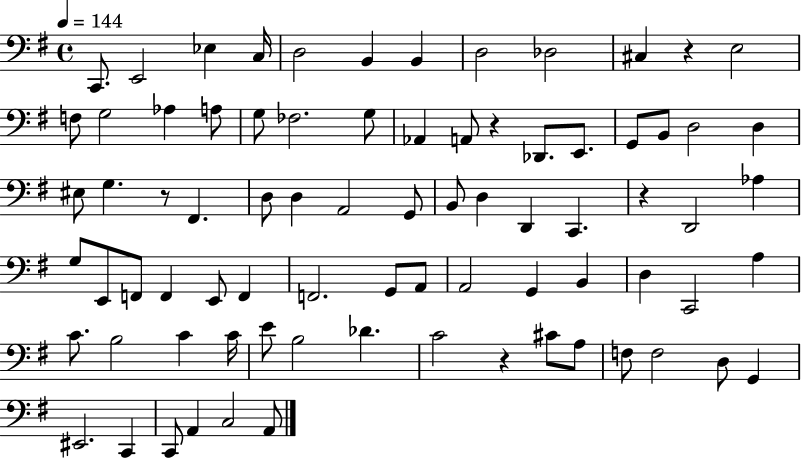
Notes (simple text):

C2/e. E2/h Eb3/q C3/s D3/h B2/q B2/q D3/h Db3/h C#3/q R/q E3/h F3/e G3/h Ab3/q A3/e G3/e Fb3/h. G3/e Ab2/q A2/e R/q Db2/e. E2/e. G2/e B2/e D3/h D3/q E#3/e G3/q. R/e F#2/q. D3/e D3/q A2/h G2/e B2/e D3/q D2/q C2/q. R/q D2/h Ab3/q G3/e E2/e F2/e F2/q E2/e F2/q F2/h. G2/e A2/e A2/h G2/q B2/q D3/q C2/h A3/q C4/e. B3/h C4/q C4/s E4/e B3/h Db4/q. C4/h R/q C#4/e A3/e F3/e F3/h D3/e G2/q E#2/h. C2/q C2/e A2/q C3/h A2/e